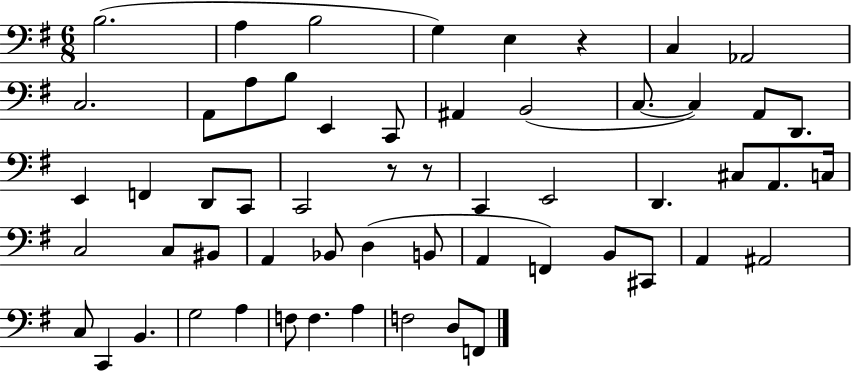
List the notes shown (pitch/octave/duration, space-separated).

B3/h. A3/q B3/h G3/q E3/q R/q C3/q Ab2/h C3/h. A2/e A3/e B3/e E2/q C2/e A#2/q B2/h C3/e. C3/q A2/e D2/e. E2/q F2/q D2/e C2/e C2/h R/e R/e C2/q E2/h D2/q. C#3/e A2/e. C3/s C3/h C3/e B#2/e A2/q Bb2/e D3/q B2/e A2/q F2/q B2/e C#2/e A2/q A#2/h C3/e C2/q B2/q. G3/h A3/q F3/e F3/q. A3/q F3/h D3/e F2/e